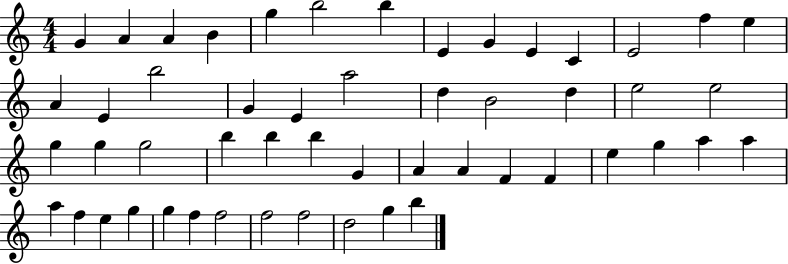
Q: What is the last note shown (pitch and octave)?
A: B5